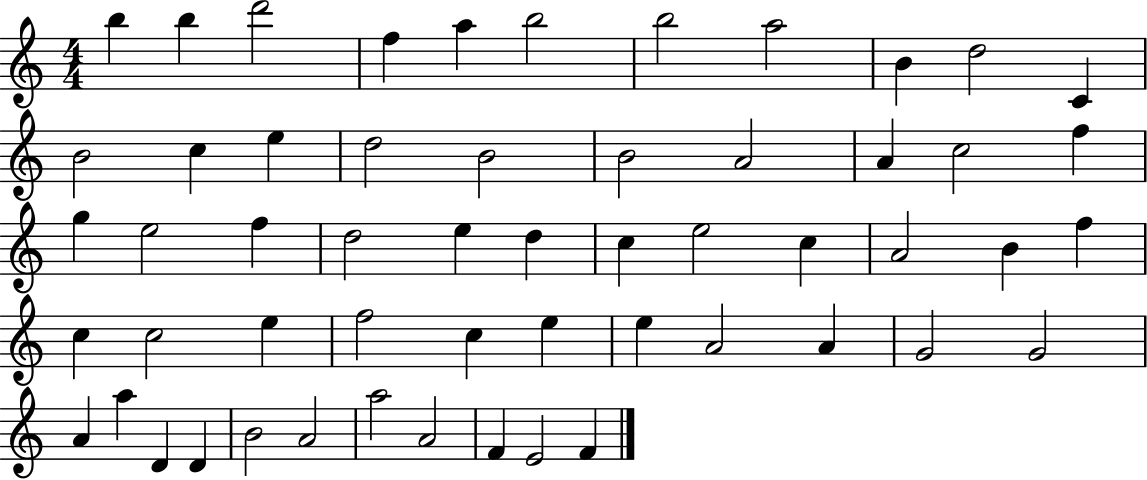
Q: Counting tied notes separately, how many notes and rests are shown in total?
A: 55